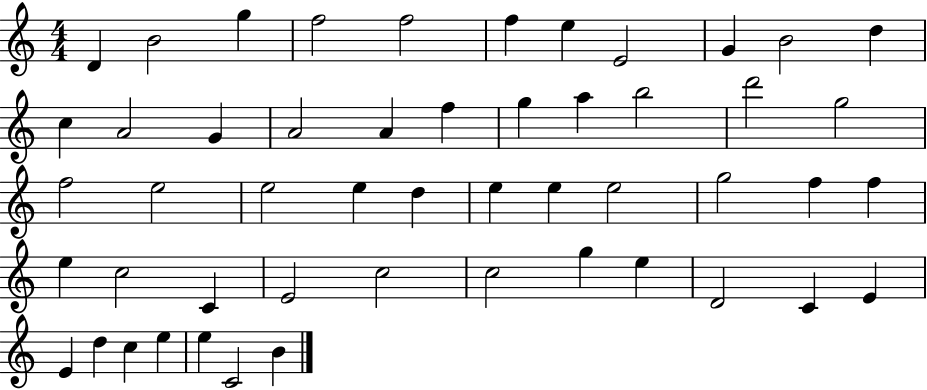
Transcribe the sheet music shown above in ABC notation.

X:1
T:
M:4/4
L:1/8
K:C
D2 B4 g2 | f4 f4 | f2 e2 E4 | G2 B4 d2 |
c2 A4 G2 | A4 A2 f2 | g2 a2 b4 | d'4 g4 |
f4 e4 | e4 e2 d2 | e2 e2 e4 | g4 f2 f2 |
e2 c4 C2 | E4 c4 | c4 g2 e2 | D4 C2 E2 |
E2 d2 c2 e2 | e2 C4 B2 |]